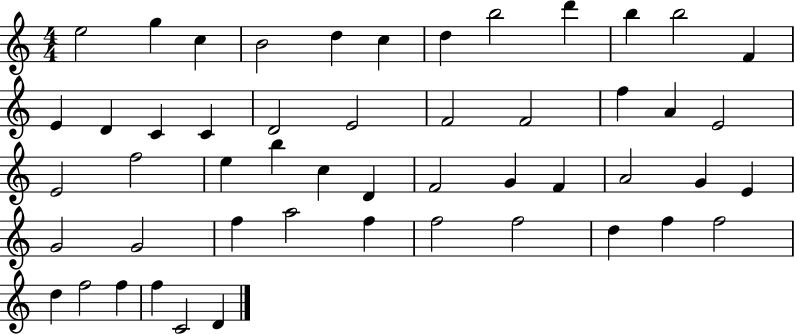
X:1
T:
M:4/4
L:1/8
K:C
e4 g2 c2 | B4 d2 c2 | d2 b4 d'2 | b2 b4 F2 |
E2 D2 C2 C2 | D4 E4 | F4 F4 | f2 A2 E4 |
E4 f4 | e2 b2 c2 D2 | F4 G2 F2 | A4 G2 E2 |
G4 G4 | f2 a4 f2 | f4 f4 | d2 f2 f4 |
d2 f4 f2 | f2 C4 D2 |]